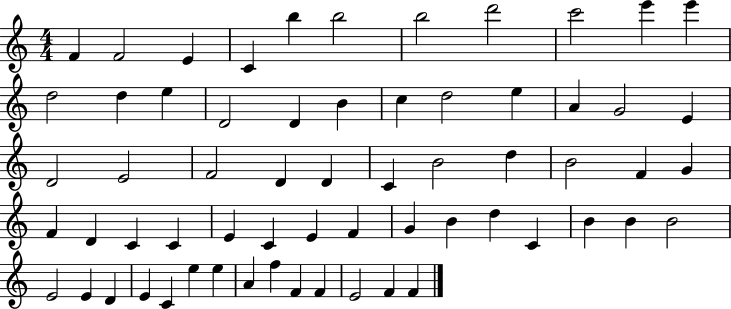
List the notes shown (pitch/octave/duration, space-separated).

F4/q F4/h E4/q C4/q B5/q B5/h B5/h D6/h C6/h E6/q E6/q D5/h D5/q E5/q D4/h D4/q B4/q C5/q D5/h E5/q A4/q G4/h E4/q D4/h E4/h F4/h D4/q D4/q C4/q B4/h D5/q B4/h F4/q G4/q F4/q D4/q C4/q C4/q E4/q C4/q E4/q F4/q G4/q B4/q D5/q C4/q B4/q B4/q B4/h E4/h E4/q D4/q E4/q C4/q E5/q E5/q A4/q F5/q F4/q F4/q E4/h F4/q F4/q